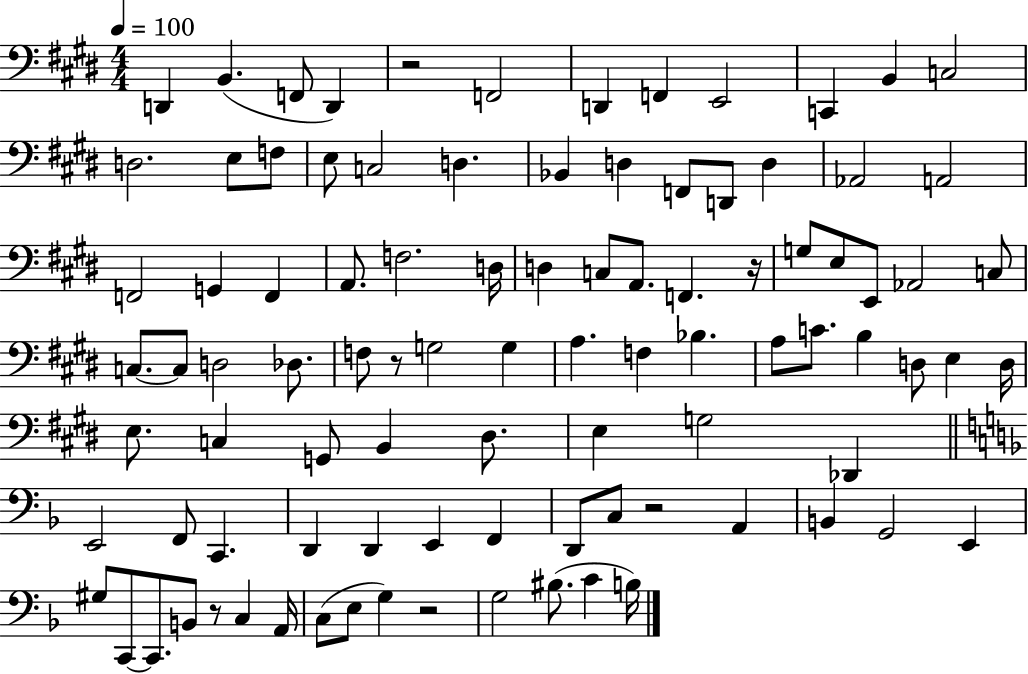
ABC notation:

X:1
T:
M:4/4
L:1/8
Q:1/4=100
K:E clef=bass
=D,,2 (B,,3 =F,, =D,,2) | z4 =F,,4 | =D,,2 =F,,2 E,,4 | =C,,2 B,,2 =C,4 |
=D,6 E, =F, | E, =C,4 =D,3 | _B,,2 =D,2 =F,, =D,, =D,2 | _A,,4 =A,,4 |
=F,,4 =G,,2 =F,,2 | A,,3/2 =F,6 =D,/2 | =D,2 =C, A,,3/2 =F,,3 z/2 | =G, E, E,, _A,,4 =C, |
=C,3/2- =C, =D,4 _D,3/2 | =F, z =G,4 =G,2 | A,3 =F,2 _B,3 | A, =C3/2 B,2 =D, E,2 =D,/2 |
E,3/2 =C,2 =G,, B,,2 D,3/2 | E,2 =G,4 _D,,2 ||
K:F clef=bass
E,,4 F,, C,,3 | D,,2 D,,2 E,,2 F,,2 | D,, C, z4 A,,2 | =B,,2 G,,4 E,,2 |
^G, C,,- C,,3/2 =B,, z C,2 A,,/2 | (C, E, G,2) z4 | G,4 (^B,3/2 C2 =B,/2) |]